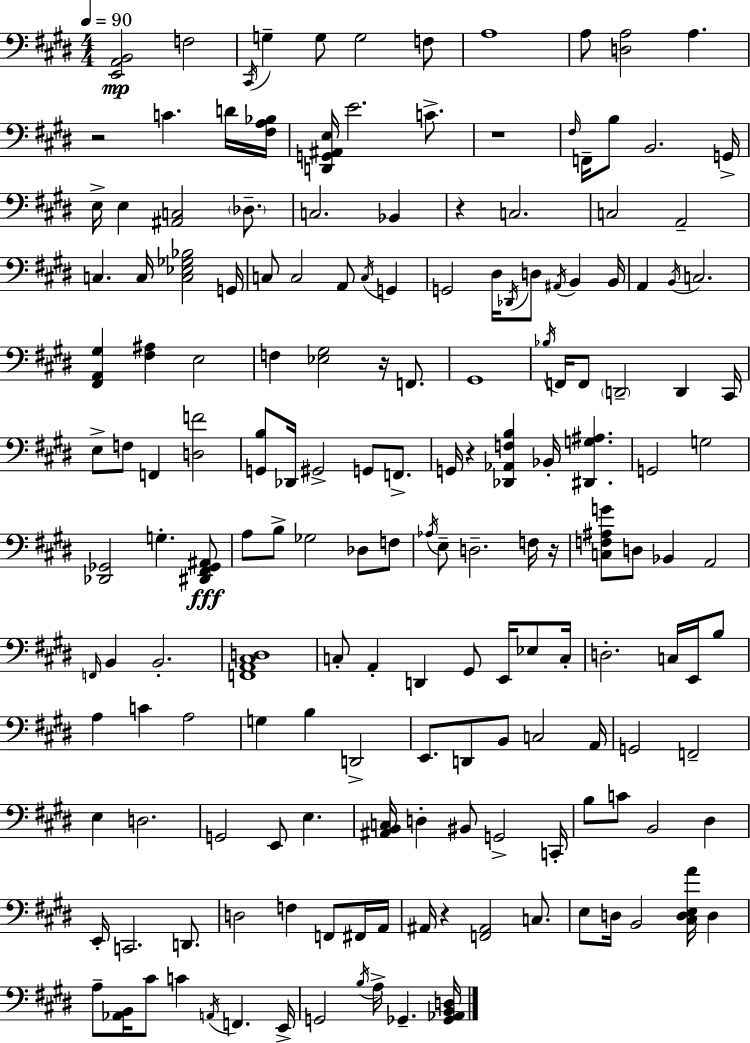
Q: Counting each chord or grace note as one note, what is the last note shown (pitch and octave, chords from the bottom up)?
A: [Gb2,Ab2,B2,D3]